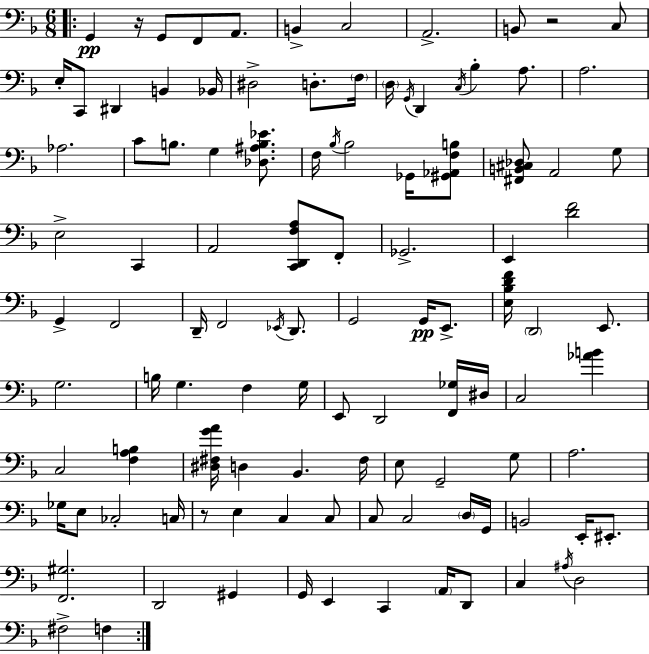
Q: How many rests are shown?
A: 3